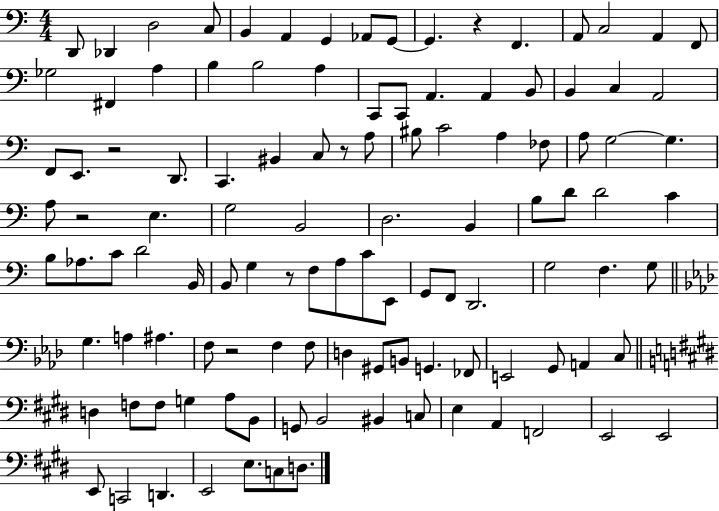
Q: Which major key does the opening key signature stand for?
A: C major